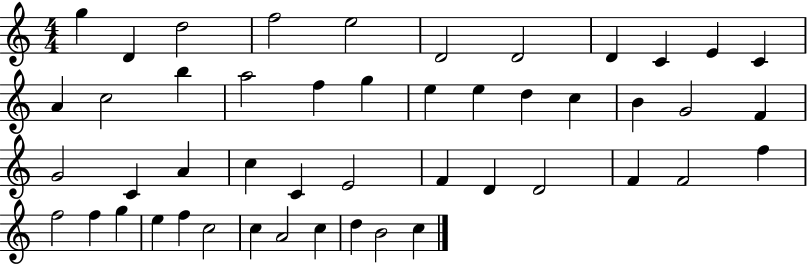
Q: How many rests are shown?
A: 0